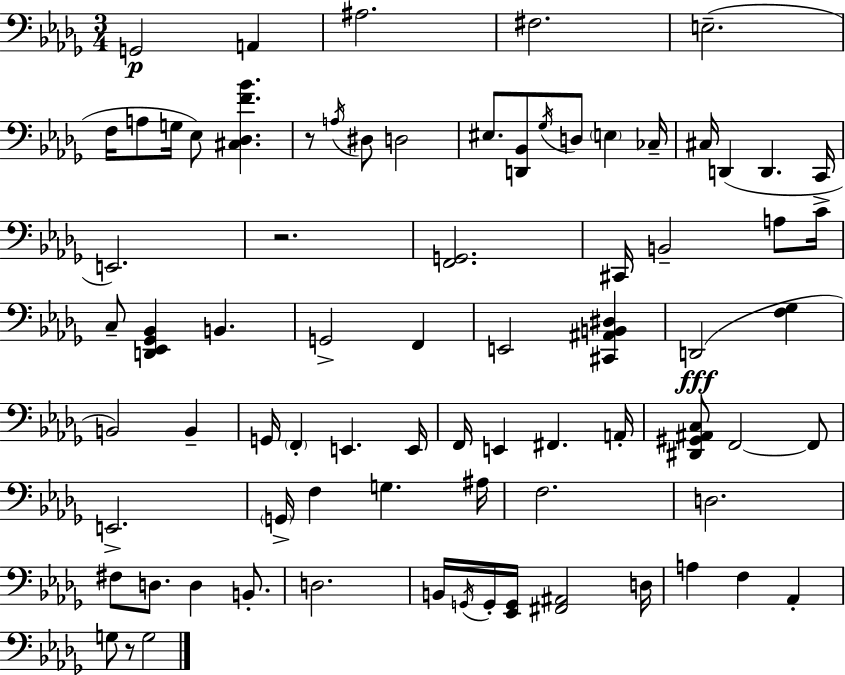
X:1
T:
M:3/4
L:1/8
K:Bbm clef=bass
!p!=G,,4 =A,,2 | ^A,6 | ^F,6 | (!tenuto!=E,6 |
F,/2 =A, =G,/2 E,) [^C,D,FB]3 | z {/=A,/2} ^D, =D,4 | ^E,3/2 [=D,,B,,] {/G,/2} =D, =E,2 !tenuto!_C,/2 | ^C,/2 (=D,,2 =D,,3 =C,,/2 |
=E,,6) | z6 | [F,,=G,,]6 | ^C,,/2 !tenuto!=B,,4 =A, !accent!=C/2 |
!tenuto!C, [=D,,E,,G,,B,,]2 =B,,3 | !accent!=G,,4 F,,2 | =E,,4 [^C,,^A,,=B,,^D,]2 | (!fff!=D,,4 [F,G,]2 |
=B,,4) !tenuto!=B,,2 | =G,,/2 .F,,2 =E,,3 =E,,/2 | F,,/2 =E,,2 ^F,,3 .=A,,/2 | [^D,,^G,,^A,,C,] F,,4- F,, |
!accent!=E,,6 | !accent!=G,,/2 F,2 =G,3 ^A,/2 | F,6 | =D,6 |
^F, =D,3/2 =D,2 .=B,,3/2 | =D,6 | =B,,/2 {/=G,,/2} .=G,,/2 [E,,=G,,]/2 [^F,,^A,,]4 =D,/2 | =A,2 F,2 ._A,,2 |
=G, z =G,4 |]